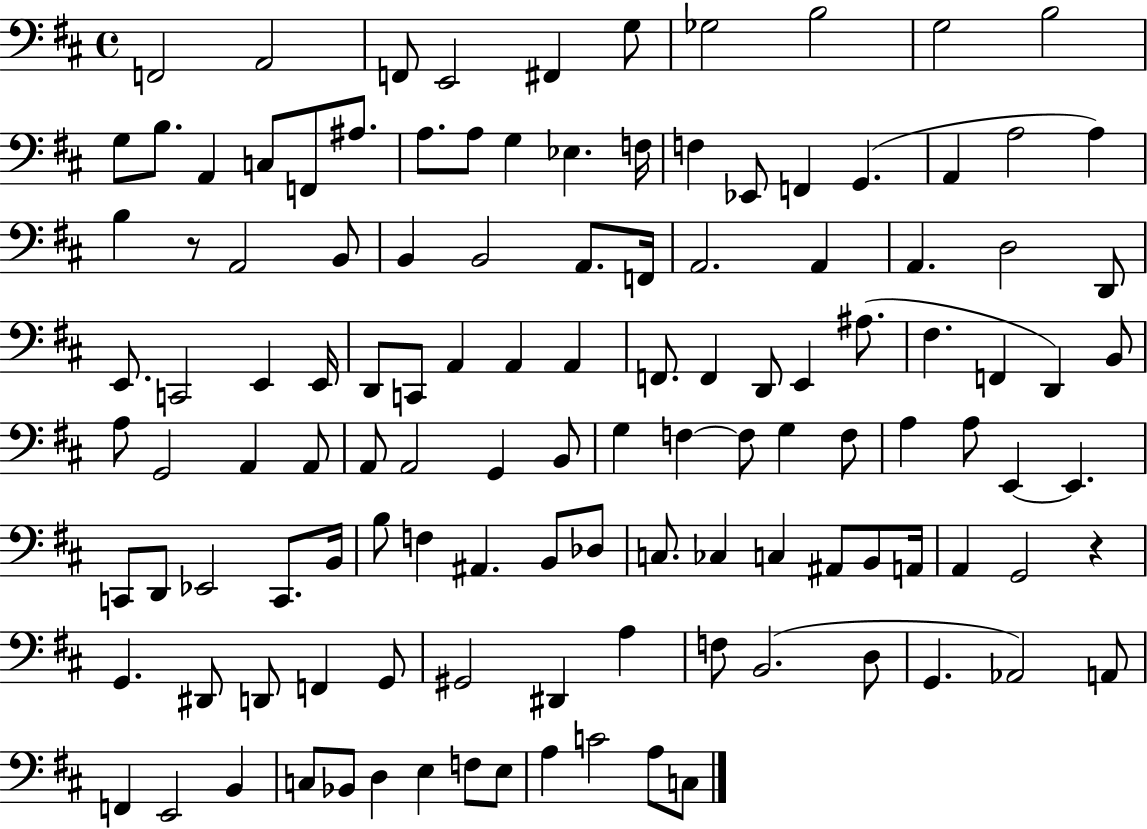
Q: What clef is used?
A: bass